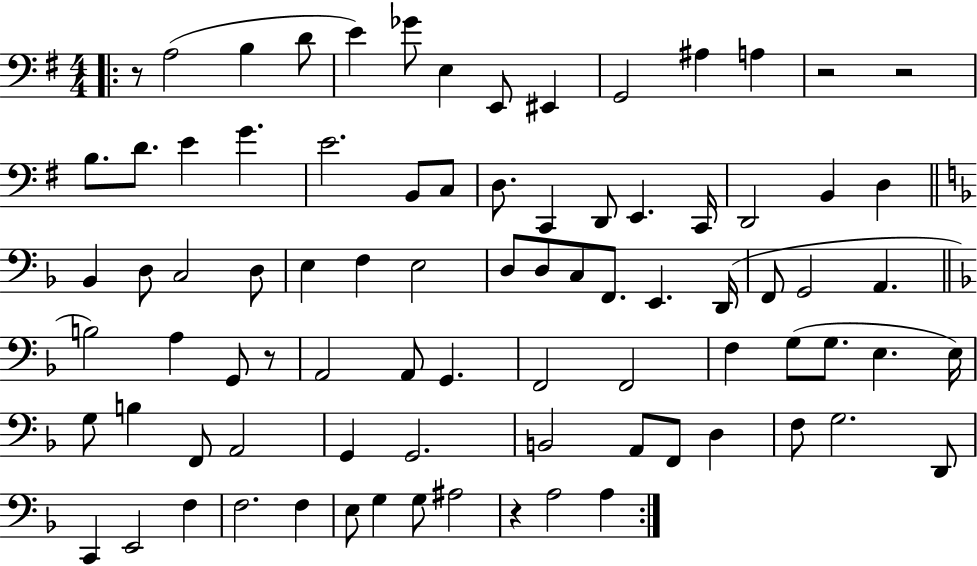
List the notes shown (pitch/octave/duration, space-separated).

R/e A3/h B3/q D4/e E4/q Gb4/e E3/q E2/e E#2/q G2/h A#3/q A3/q R/h R/h B3/e. D4/e. E4/q G4/q. E4/h. B2/e C3/e D3/e. C2/q D2/e E2/q. C2/s D2/h B2/q D3/q Bb2/q D3/e C3/h D3/e E3/q F3/q E3/h D3/e D3/e C3/e F2/e. E2/q. D2/s F2/e G2/h A2/q. B3/h A3/q G2/e R/e A2/h A2/e G2/q. F2/h F2/h F3/q G3/e G3/e. E3/q. E3/s G3/e B3/q F2/e A2/h G2/q G2/h. B2/h A2/e F2/e D3/q F3/e G3/h. D2/e C2/q E2/h F3/q F3/h. F3/q E3/e G3/q G3/e A#3/h R/q A3/h A3/q